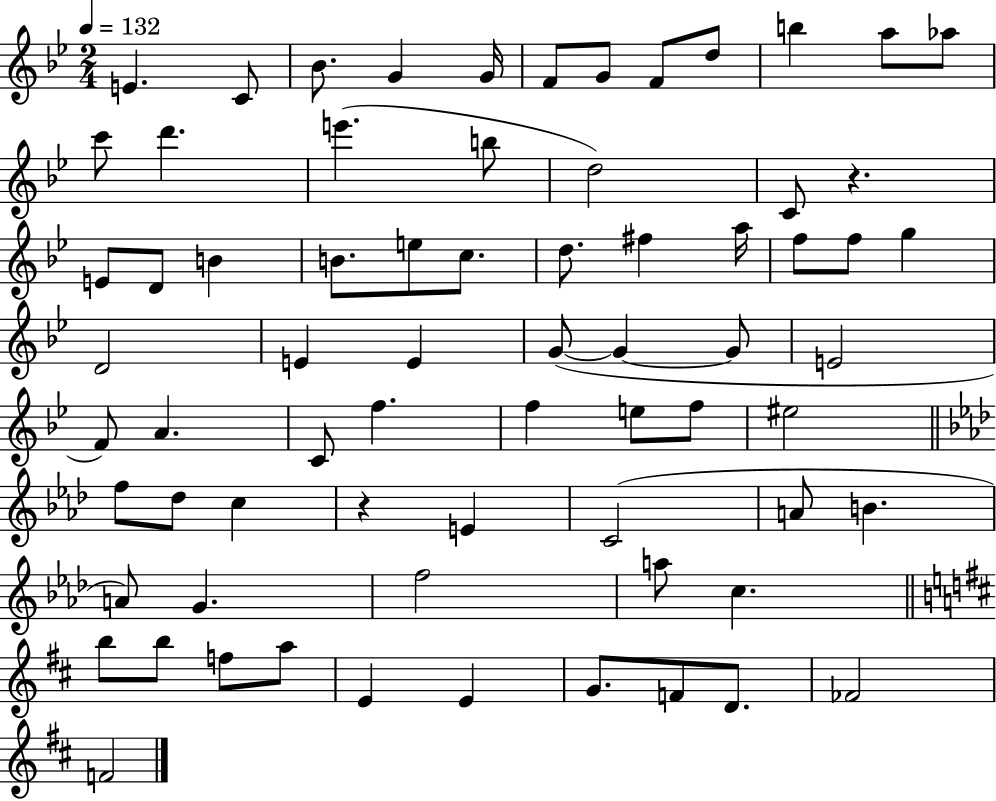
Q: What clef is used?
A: treble